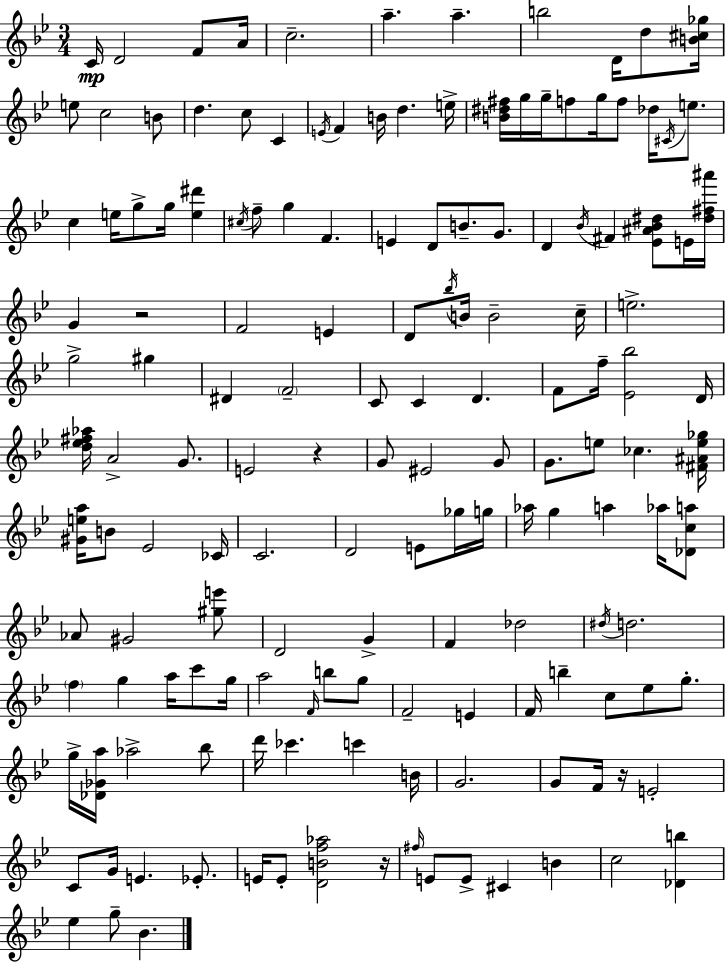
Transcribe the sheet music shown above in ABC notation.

X:1
T:
M:3/4
L:1/8
K:Bb
!mp!C/2 D4 F A/2 | !tenuto!c6 | !tenuto!a3 !tenuto!a3 | =b4 D/2 d [=B^c_g]/2 |
=e c4 =B | d3 c C2 | {/=E/2} F2 =B/2 d3 !accent!=e/2 | [=B^d^f]/2 g/2 !tenuto!g/2 =f g/2 =f _d/2 {/^C/2} =e3/2 |
c2 =e/2 !accent!g g/2 [=e^d']2 | {/^c/2} !tenuto!f g2 F3 | =E2 D !tenuto!=B3/2 G3/2 | D2 {/B/2} ^F2 [E^AB^d] =E/2 [^d^f^a']/2 |
G2 z4 | F4 =E2 | D {/b/2} =B/2 !tenuto!=B4 !tenuto!c/2 | !accent!=e6 |
!accent!g4 ^g2 | ^D2 !tenuto!F4 | C C2 D3 | F !tenuto!f/2 [Eb]4 D/2 |
[de^f_a]/2 !accent!=A4 G3/2 | =E4 z2 | G ^E4 G | G3/2 =e _c3 [^F^A=e_g]/2 |
[^G=ea]/2 =B _E4 _C/2 | C6 | D4 =E _g/2 =g/2 | _a/2 g2 =a2 _a/2 [_Dc=a] |
_A ^G4 [^g=e'] | D4 !accent!G2 | F2 _d4 | {/^d/2} =d6 |
f2 g2 a/2 c' g/2 | a4 {F/2} =b g | !tenuto!F4 =E2 | F/2 !tenuto!=b2 c e .g3/2 |
!accent!g/2 [_D_Ga]/2 !accent!_a4 b | d'/2 _c'3 =c'2 =B/2 | G6 | G F/2 z/2 .=E4 |
C G/2 =E3 ._E3/2 | =E/2 .=E [D=Bf_a]4 z/2 | {^f/2} =E !accent!=E ^C2 =B2 | c4 [_D=b]2 |
e2 !tenuto!g B3 |]